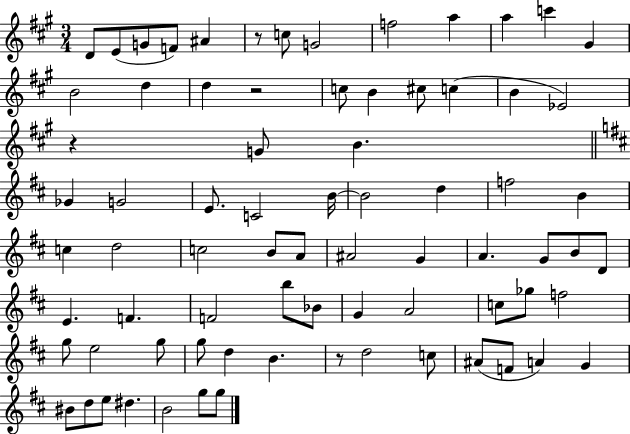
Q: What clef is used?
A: treble